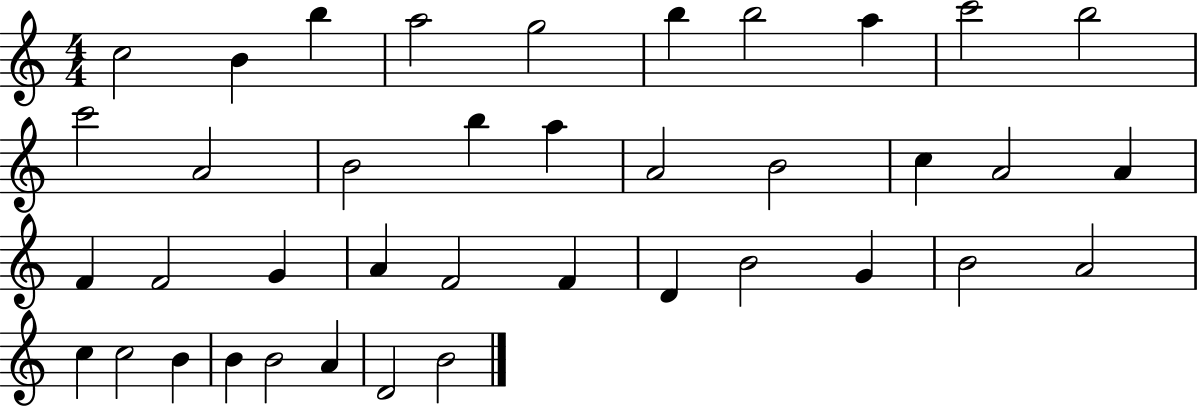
X:1
T:
M:4/4
L:1/8
K:C
c4 B2 b2 | a4 g4 | b2 b4 a2 | c'4 b4 |
c'4 A4 | B4 b2 a2 | A4 B4 | c2 A4 A2 |
F2 F4 G2 | A2 F4 F2 | D2 B4 G2 | B4 A4 |
c2 c4 B2 | B2 B4 A2 | D4 B4 |]